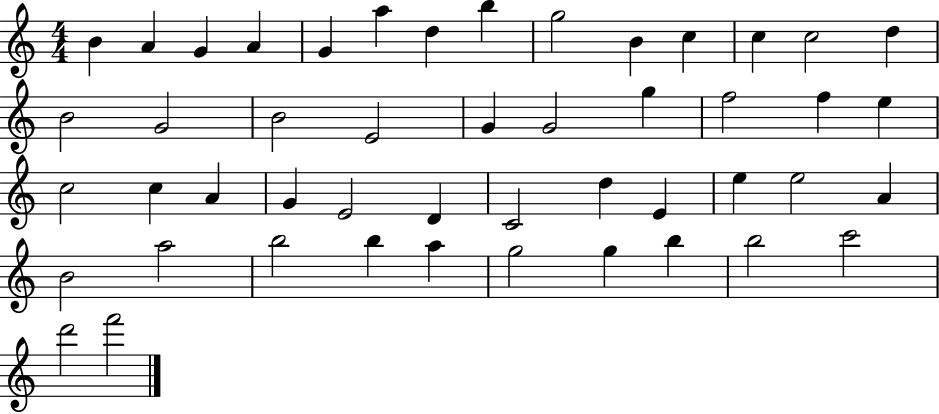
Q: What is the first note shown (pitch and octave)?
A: B4